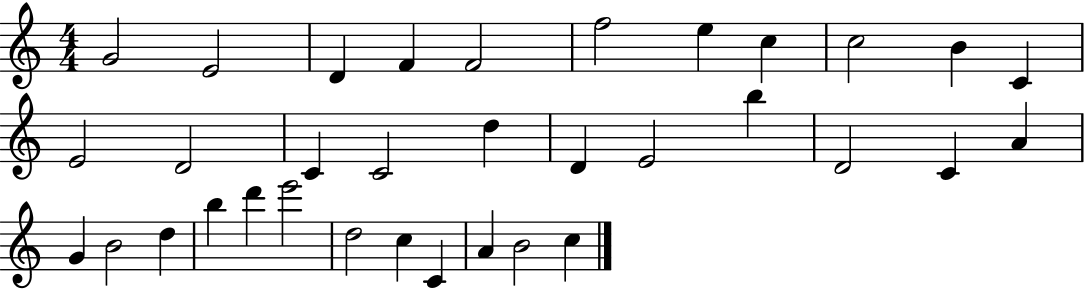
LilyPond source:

{
  \clef treble
  \numericTimeSignature
  \time 4/4
  \key c \major
  g'2 e'2 | d'4 f'4 f'2 | f''2 e''4 c''4 | c''2 b'4 c'4 | \break e'2 d'2 | c'4 c'2 d''4 | d'4 e'2 b''4 | d'2 c'4 a'4 | \break g'4 b'2 d''4 | b''4 d'''4 e'''2 | d''2 c''4 c'4 | a'4 b'2 c''4 | \break \bar "|."
}